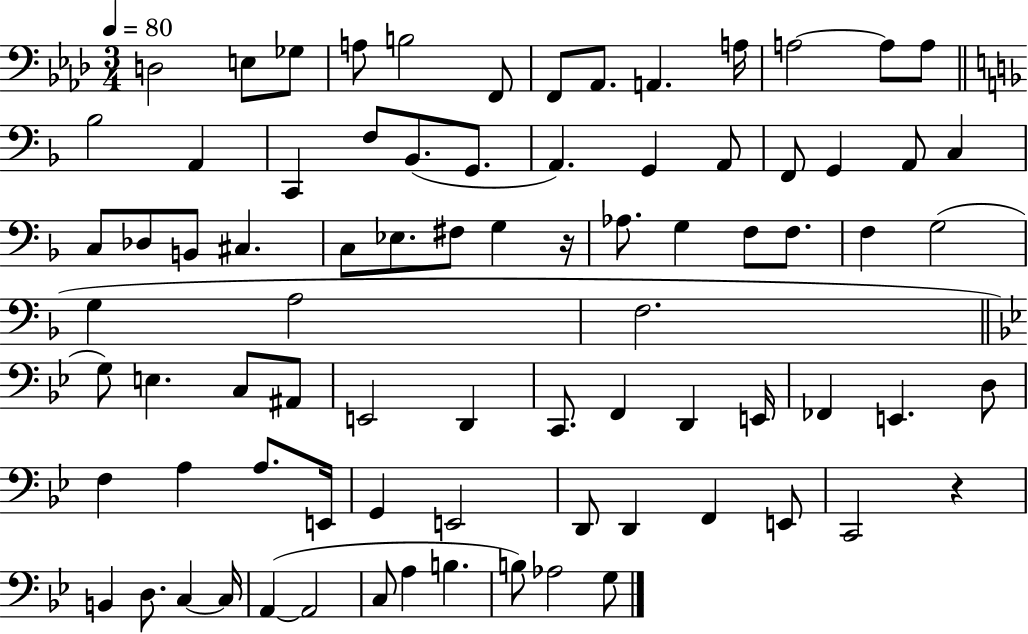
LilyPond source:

{
  \clef bass
  \numericTimeSignature
  \time 3/4
  \key aes \major
  \tempo 4 = 80
  d2 e8 ges8 | a8 b2 f,8 | f,8 aes,8. a,4. a16 | a2~ a8 a8 | \break \bar "||" \break \key f \major bes2 a,4 | c,4 f8 bes,8.( g,8. | a,4.) g,4 a,8 | f,8 g,4 a,8 c4 | \break c8 des8 b,8 cis4. | c8 ees8. fis8 g4 r16 | aes8. g4 f8 f8. | f4 g2( | \break g4 a2 | f2. | \bar "||" \break \key g \minor g8) e4. c8 ais,8 | e,2 d,4 | c,8. f,4 d,4 e,16 | fes,4 e,4. d8 | \break f4 a4 a8. e,16 | g,4 e,2 | d,8 d,4 f,4 e,8 | c,2 r4 | \break b,4 d8. c4~ c16 | a,4~( a,2 | c8 a4 b4. | b8) aes2 g8 | \break \bar "|."
}